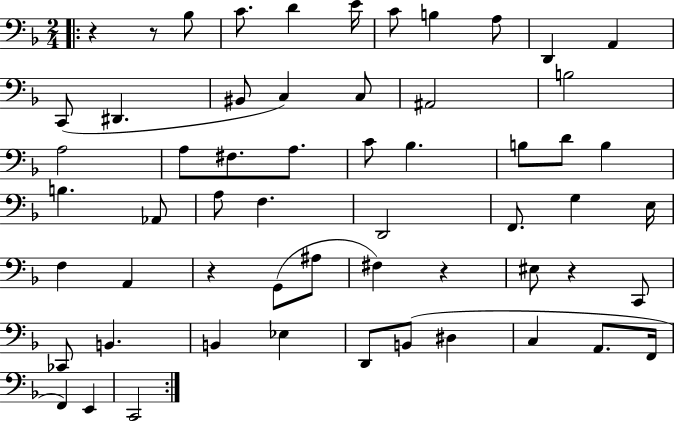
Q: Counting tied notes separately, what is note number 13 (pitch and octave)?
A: C3